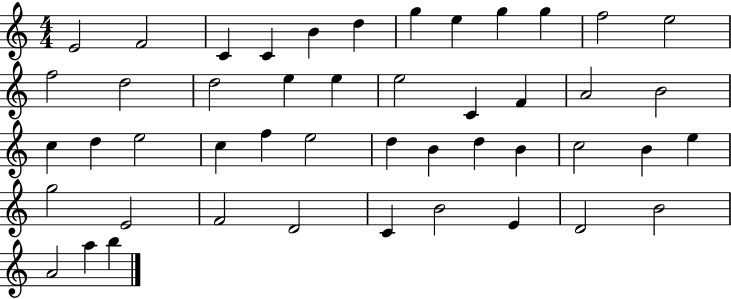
{
  \clef treble
  \numericTimeSignature
  \time 4/4
  \key c \major
  e'2 f'2 | c'4 c'4 b'4 d''4 | g''4 e''4 g''4 g''4 | f''2 e''2 | \break f''2 d''2 | d''2 e''4 e''4 | e''2 c'4 f'4 | a'2 b'2 | \break c''4 d''4 e''2 | c''4 f''4 e''2 | d''4 b'4 d''4 b'4 | c''2 b'4 e''4 | \break g''2 e'2 | f'2 d'2 | c'4 b'2 e'4 | d'2 b'2 | \break a'2 a''4 b''4 | \bar "|."
}